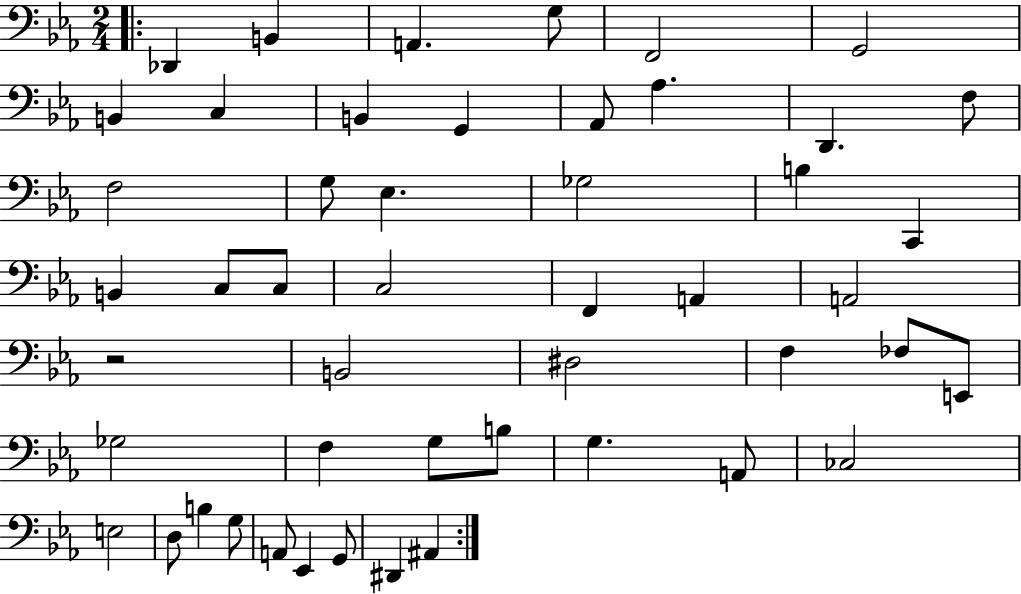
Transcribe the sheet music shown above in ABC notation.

X:1
T:
M:2/4
L:1/8
K:Eb clef=bass
|: _D,,2 =B,,2 | =A,,3 G, | F,,4 | G,,4 |
=B,,2 C,2 | =B,,2 G,,2 | A,, A,3 | D,,3 F, |
F,4 | G, E,3 | _G,4 | =B,2 C,,2 |
=B,,2 C, C, | C,4 | F,,2 =A,,2 | =A,,4 |
z4 | =B,,4 | ^D,4 | F,2 _F, =E,, |
_G,4 | F,2 G, =B, | G,3 =A,, | _C,4 |
=E,4 | D, =B,2 G, | =A,, E,,2 G,, | ^D,,2 ^A,,2 :|